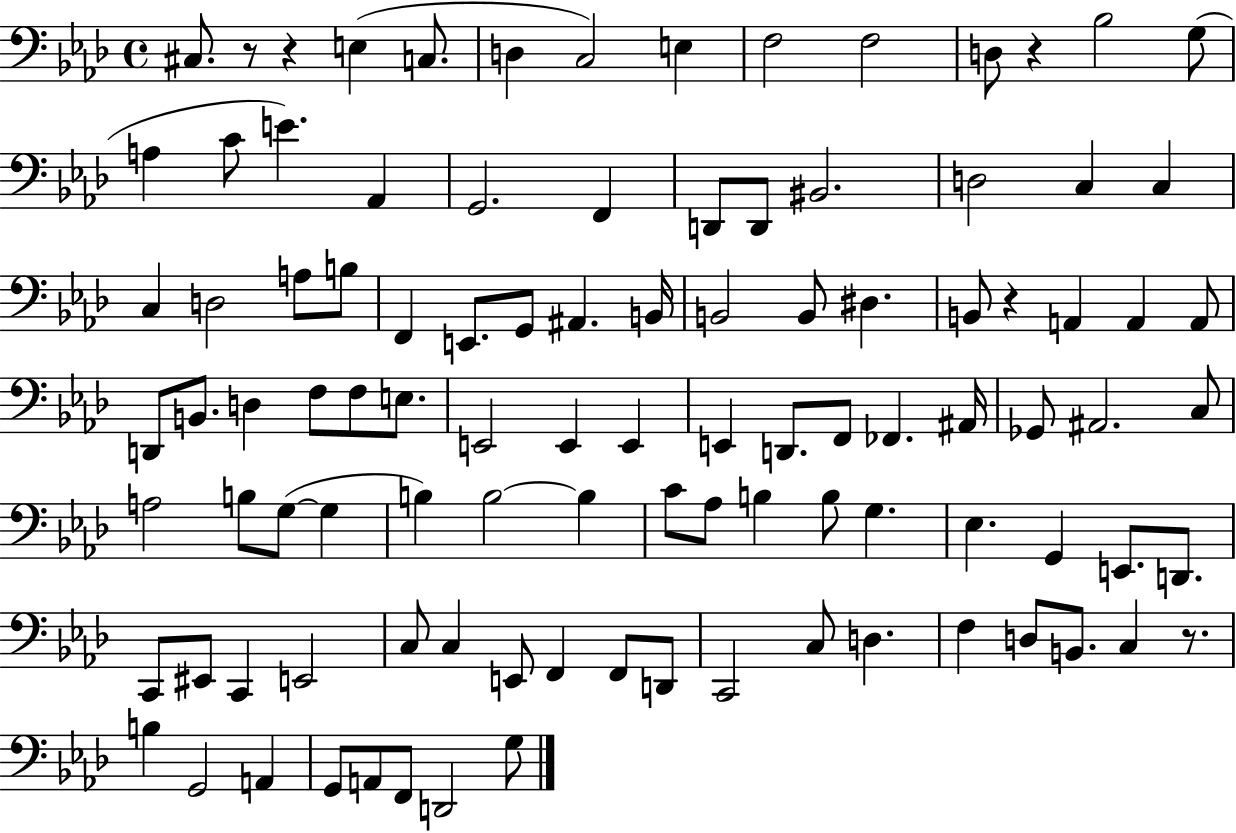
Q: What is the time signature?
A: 4/4